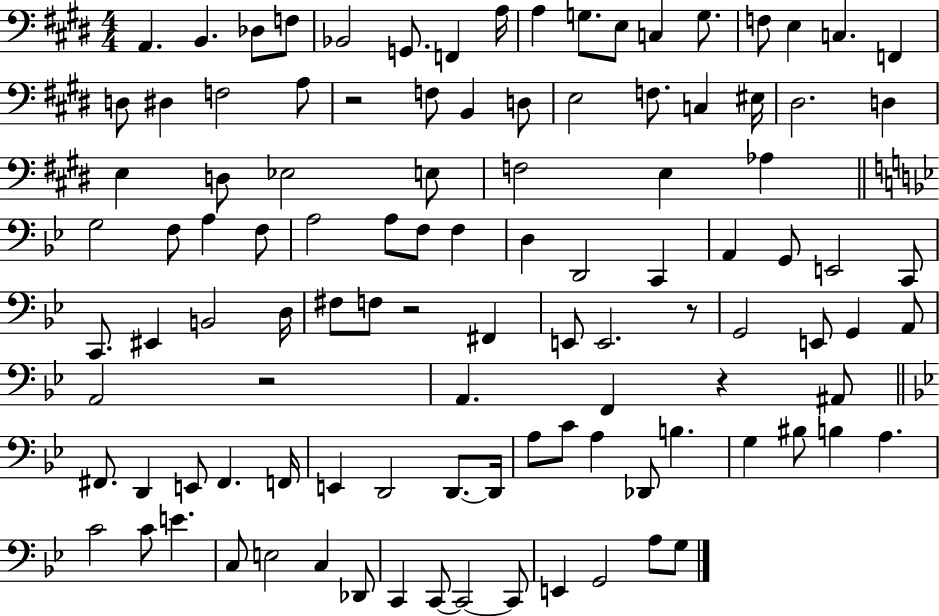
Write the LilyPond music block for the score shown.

{
  \clef bass
  \numericTimeSignature
  \time 4/4
  \key e \major
  a,4. b,4. des8 f8 | bes,2 g,8. f,4 a16 | a4 g8. e8 c4 g8. | f8 e4 c4. f,4 | \break d8 dis4 f2 a8 | r2 f8 b,4 d8 | e2 f8. c4 eis16 | dis2. d4 | \break e4 d8 ees2 e8 | f2 e4 aes4 | \bar "||" \break \key bes \major g2 f8 a4 f8 | a2 a8 f8 f4 | d4 d,2 c,4 | a,4 g,8 e,2 c,8 | \break c,8. eis,4 b,2 d16 | fis8 f8 r2 fis,4 | e,8 e,2. r8 | g,2 e,8 g,4 a,8 | \break a,2 r2 | a,4. f,4 r4 ais,8 | \bar "||" \break \key g \minor fis,8. d,4 e,8 fis,4. f,16 | e,4 d,2 d,8.~ d,16 | a8 c'8 a4 des,8 b4. | g4 bis8 b4 a4. | \break c'2 c'8 e'4. | c8 e2 c4 des,8 | c,4 c,8~ c,2~ c,8 | e,4 g,2 a8 g8 | \break \bar "|."
}